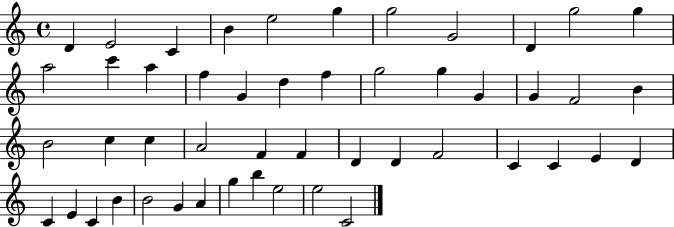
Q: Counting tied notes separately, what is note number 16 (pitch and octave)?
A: G4